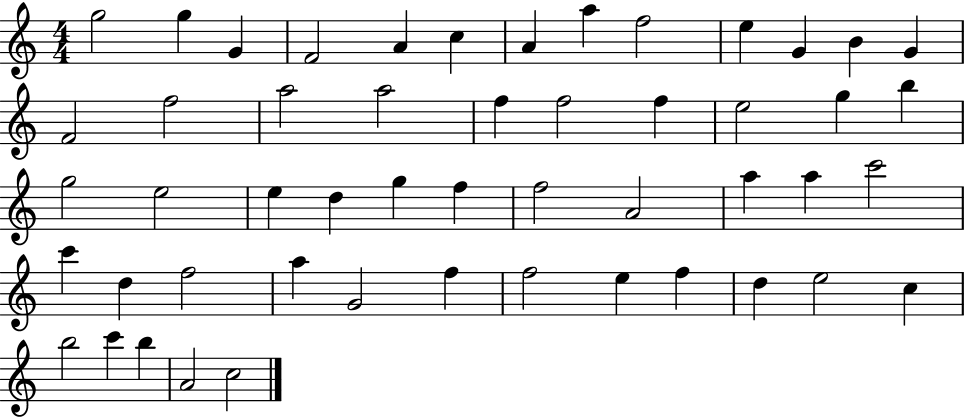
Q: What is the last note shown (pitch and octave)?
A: C5